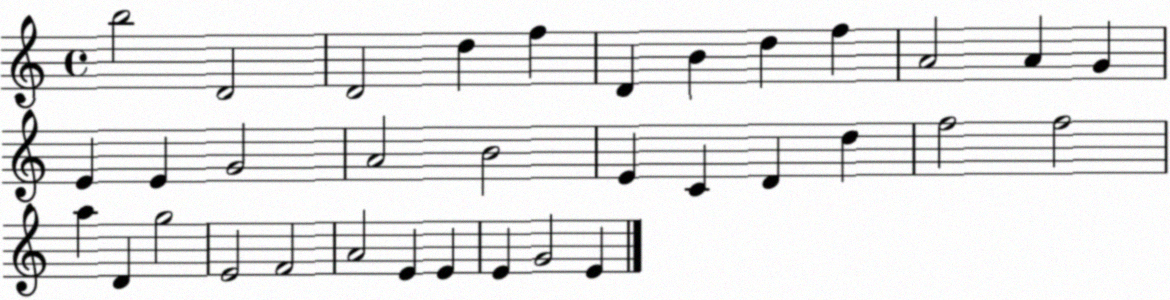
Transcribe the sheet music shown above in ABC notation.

X:1
T:
M:C
L:1/8
K:C
b4 D4 | D4 d2 f2 | D2 B2 d2 f2 | A4 A2 G2 |
E2 E2 G4 | A4 B4 | E2 C2 D2 d2 | f4 f4 |
a2 D2 g4 | E4 F4 | A4 E2 E2 | E2 G4 E2 |]